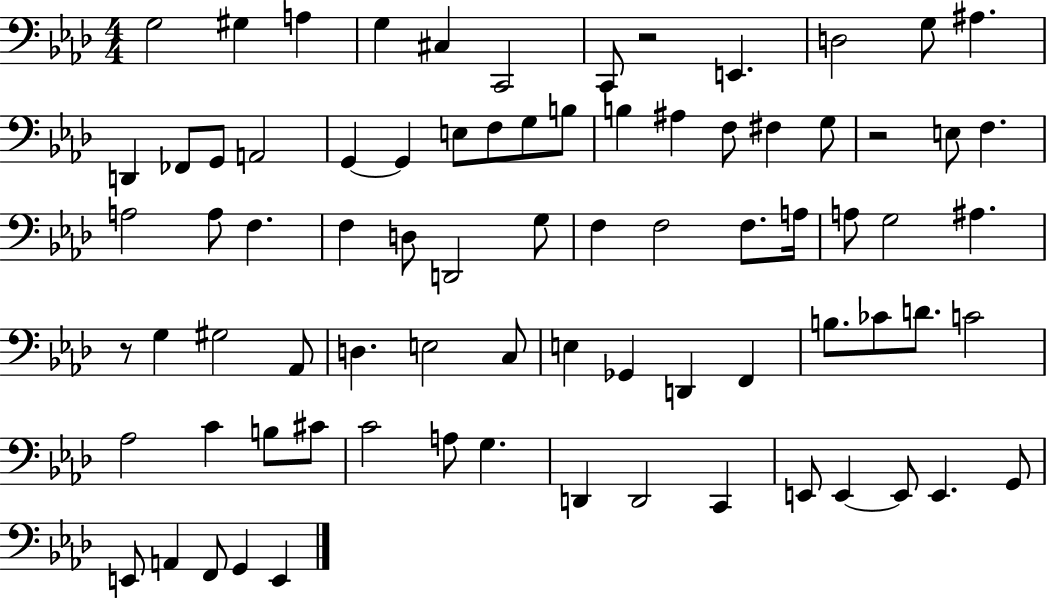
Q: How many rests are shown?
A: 3